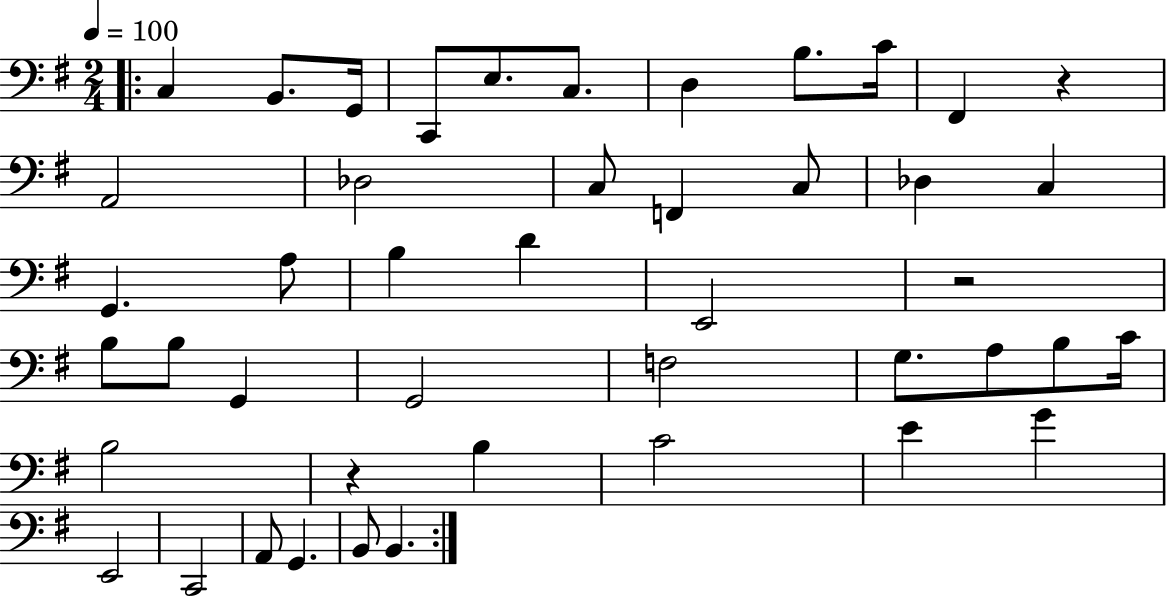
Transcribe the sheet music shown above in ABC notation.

X:1
T:
M:2/4
L:1/8
Q:1/4=100
K:G clef=bass
|: C,2 B,,3/2 G,,/2 | C,, E,3/2 C,3/2 | D,2 B,3/2 C/2 | F,,2 z2 |
A,,4 | _D,4 | C, =F,,2 C, | _D,2 C,2 |
G,,3 A, | B,2 D2 | E,,4 | z4 |
B, B, G,,2 | G,,4 | =F,4 | G,3/2 A, B, C/2 |
B,4 | z2 B,2 | C4 | E2 G2 |
E,,4 | C,,4 | A,, G,,3 | B,, B,,3 :|